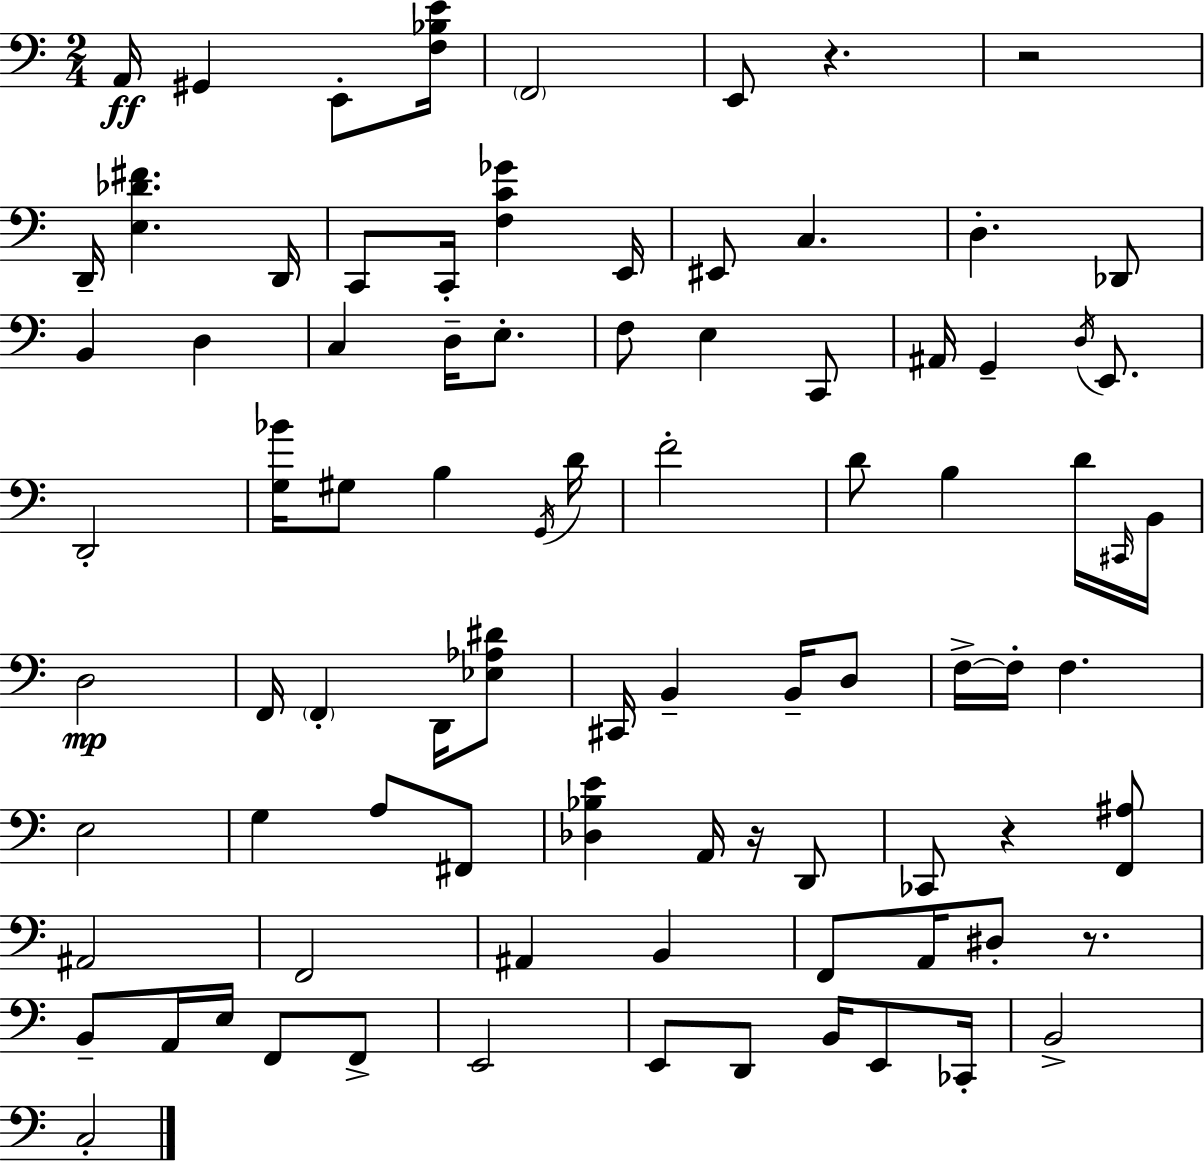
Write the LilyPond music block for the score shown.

{
  \clef bass
  \numericTimeSignature
  \time 2/4
  \key c \major
  a,16\ff gis,4 e,8-. <f bes e'>16 | \parenthesize f,2 | e,8 r4. | r2 | \break d,16-- <e des' fis'>4. d,16 | c,8 c,16-. <f c' ges'>4 e,16 | eis,8 c4. | d4.-. des,8 | \break b,4 d4 | c4 d16-- e8.-. | f8 e4 c,8 | ais,16 g,4-- \acciaccatura { d16 } e,8. | \break d,2-. | <g bes'>16 gis8 b4 \acciaccatura { g,16 } d'16 | f'2-. | d'8 b4 d'16 \grace { cis,16 } b,16 | \break d2\mp | f,16 \parenthesize f,4-. d,16 <ees aes dis'>8 | cis,16 b,4-- b,16-- d8 | f16->~ f16-. f4. | \break e2 | g4 a8 fis,8 | <des bes e'>4 a,16 r16 d,8 | ces,8 r4 <f, ais>8 | \break ais,2 | f,2 | ais,4 b,4 | f,8 a,16 dis8-. r8. | \break b,8-- a,16 e16 f,8 f,8-> | e,2 | e,8 d,8 b,16 e,8 ces,16-. | b,2-> | \break c2-. | \bar "|."
}